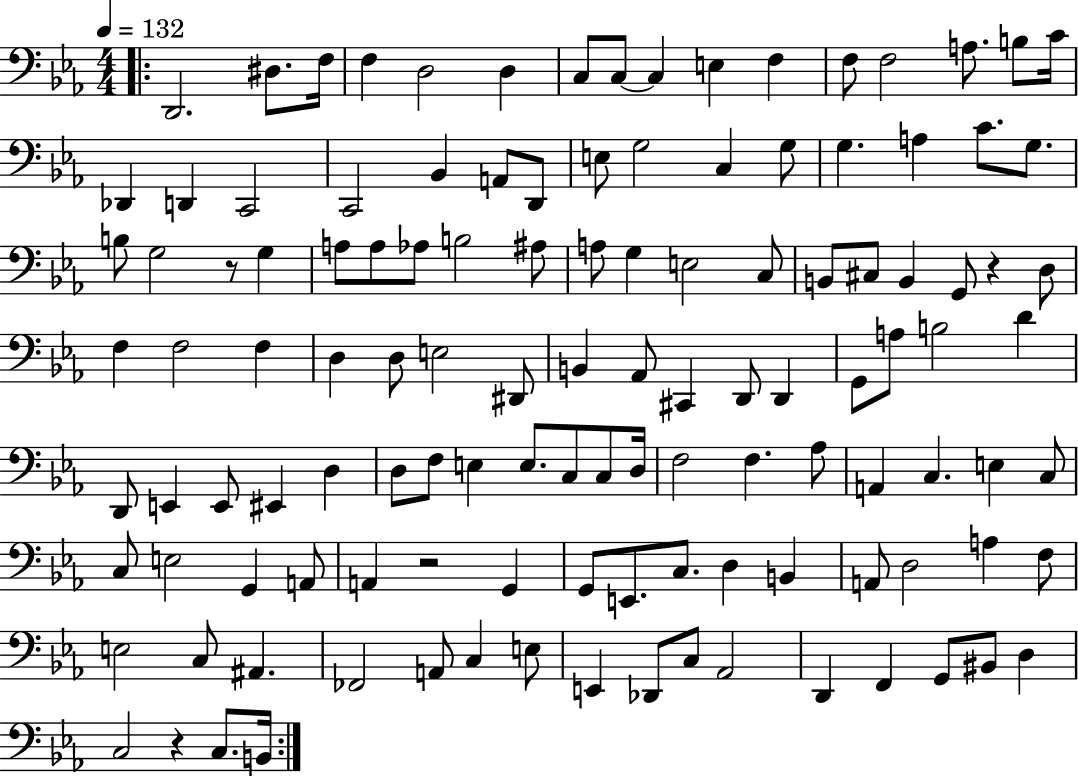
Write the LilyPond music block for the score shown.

{
  \clef bass
  \numericTimeSignature
  \time 4/4
  \key ees \major
  \tempo 4 = 132
  \repeat volta 2 { \bar ".|:" d,2. dis8. f16 | f4 d2 d4 | c8 c8~ c4 e4 f4 | f8 f2 a8. b8 c'16 | \break des,4 d,4 c,2 | c,2 bes,4 a,8 d,8 | e8 g2 c4 g8 | g4. a4 c'8. g8. | \break b8 g2 r8 g4 | a8 a8 aes8 b2 ais8 | a8 g4 e2 c8 | b,8 cis8 b,4 g,8 r4 d8 | \break f4 f2 f4 | d4 d8 e2 dis,8 | b,4 aes,8 cis,4 d,8 d,4 | g,8 a8 b2 d'4 | \break d,8 e,4 e,8 eis,4 d4 | d8 f8 e4 e8. c8 c8 d16 | f2 f4. aes8 | a,4 c4. e4 c8 | \break c8 e2 g,4 a,8 | a,4 r2 g,4 | g,8 e,8. c8. d4 b,4 | a,8 d2 a4 f8 | \break e2 c8 ais,4. | fes,2 a,8 c4 e8 | e,4 des,8 c8 aes,2 | d,4 f,4 g,8 bis,8 d4 | \break c2 r4 c8. b,16 | }
}